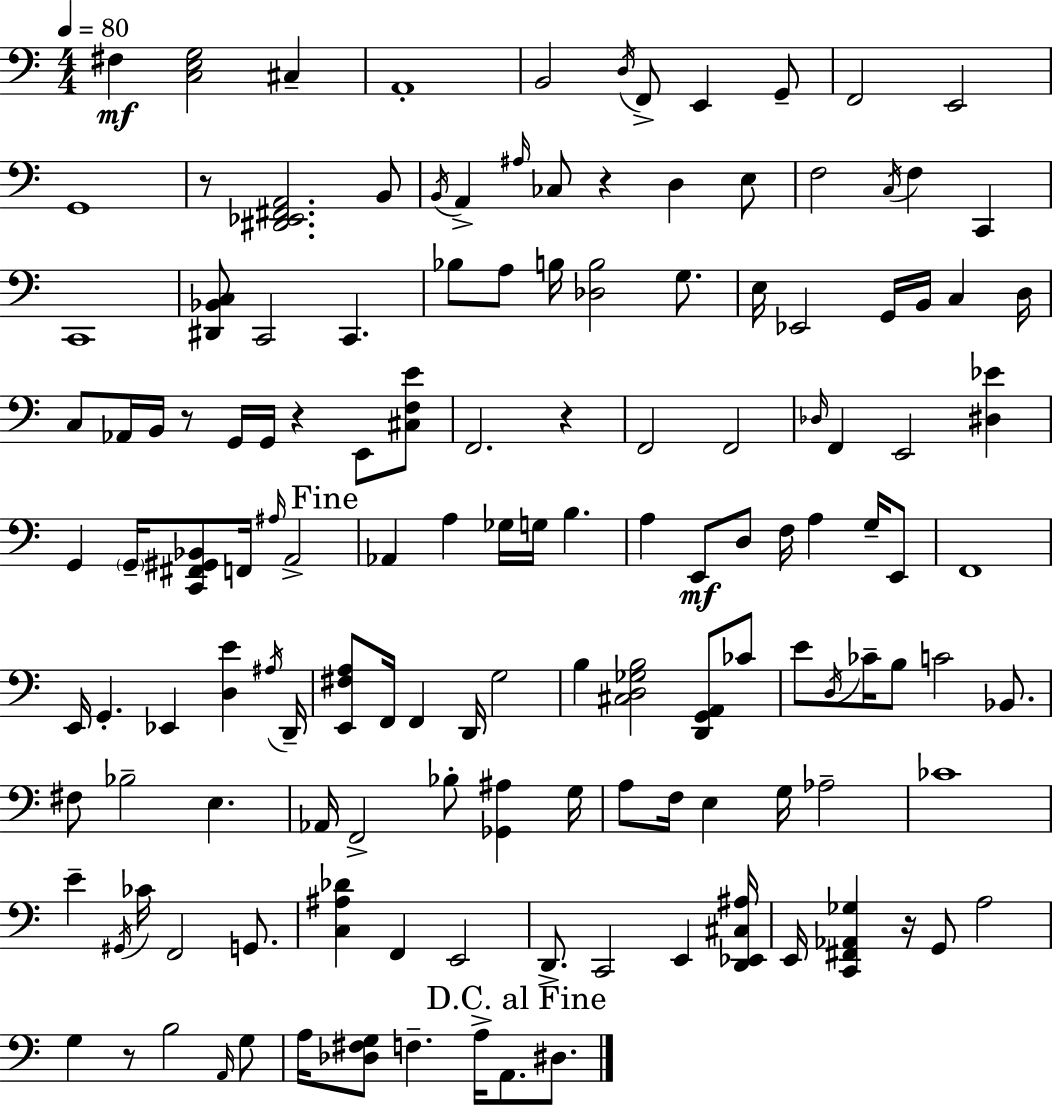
F#3/q [C3,E3,G3]/h C#3/q A2/w B2/h {D3/s} F2/e E2/q G2/e F2/h E2/h G2/w R/e [D#2,Eb2,F#2,A2]/h. B2/e {B2/s} A2/q {A#3/s} Cb3/e R/q D3/q E3/e F3/h {C3/s} F3/q C2/q C2/w [D#2,Bb2,C3]/e C2/h C2/q. Bb3/e A3/e B3/s [Db3,B3]/h G3/e. E3/s Eb2/h G2/s B2/s C3/q D3/s C3/e Ab2/s B2/s R/e G2/s G2/s R/q E2/e [C#3,F3,E4]/e F2/h. R/q F2/h F2/h {Db3/s} F2/q E2/h [D#3,Eb4]/q G2/q G2/s [C2,F#2,G#2,Bb2]/e F2/s {A#3/s} A2/h Ab2/q A3/q Gb3/s G3/s B3/q. A3/q E2/e D3/e F3/s A3/q G3/s E2/e F2/w E2/s G2/q. Eb2/q [D3,E4]/q {A#3/s} D2/s [E2,F#3,A3]/e F2/s F2/q D2/s G3/h B3/q [C#3,D3,Gb3,B3]/h [D2,G2,A2]/e Cb4/e E4/e {D3/s} Cb4/s B3/e C4/h Bb2/e. F#3/e Bb3/h E3/q. Ab2/s F2/h Bb3/e [Gb2,A#3]/q G3/s A3/e F3/s E3/q G3/s Ab3/h Cb4/w E4/q {G#2/s} Cb4/s F2/h G2/e. [C3,A#3,Db4]/q F2/q E2/h D2/e. C2/h E2/q [D2,Eb2,C#3,A#3]/s E2/s [C2,F#2,Ab2,Gb3]/q R/s G2/e A3/h G3/q R/e B3/h {A2/s} G3/e A3/s [Db3,F#3,G3]/e F3/q. A3/s A2/e. D#3/e.